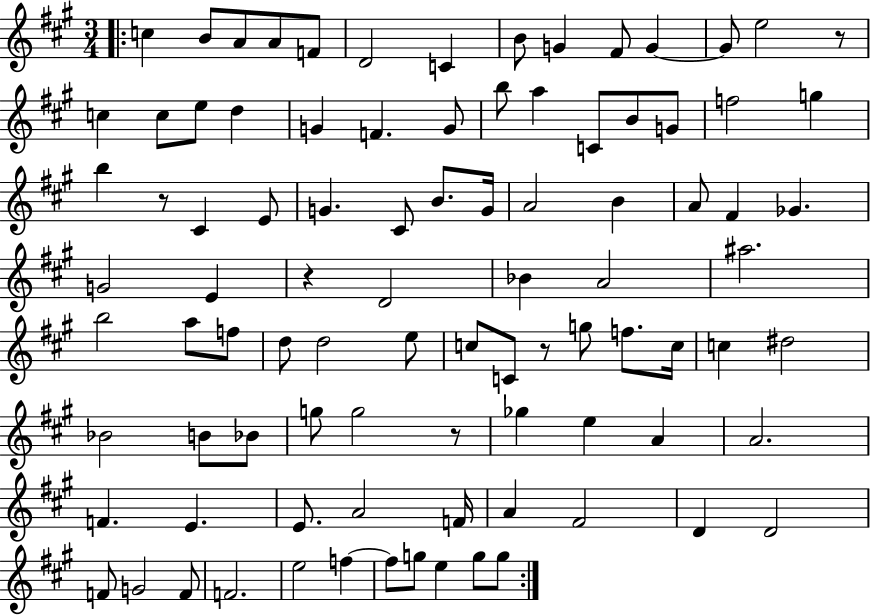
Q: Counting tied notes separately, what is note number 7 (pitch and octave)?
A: C4